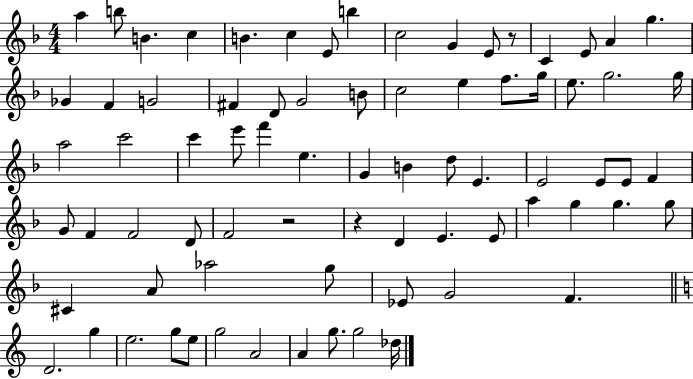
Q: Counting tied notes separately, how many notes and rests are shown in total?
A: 76